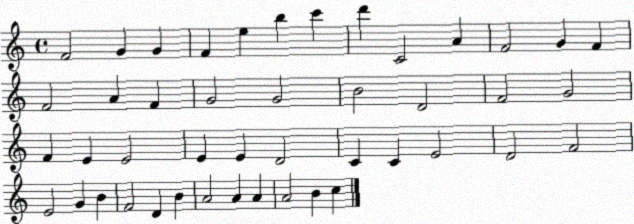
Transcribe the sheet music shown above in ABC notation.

X:1
T:
M:C
L:1/8
K:C
F4 G2 G2 | F2 e2 b2 c'2 | d'2 C4 A2 | F4 G2 F2 |
F4 A2 F2 | G4 G4 | B4 D4 | F4 G4 |
F2 E2 E4 | E2 E2 D4 | C2 C2 E4 | D4 F4 |
E4 G2 B2 | F4 D2 B2 | A4 A2 A2 | A4 B2 c2 |]